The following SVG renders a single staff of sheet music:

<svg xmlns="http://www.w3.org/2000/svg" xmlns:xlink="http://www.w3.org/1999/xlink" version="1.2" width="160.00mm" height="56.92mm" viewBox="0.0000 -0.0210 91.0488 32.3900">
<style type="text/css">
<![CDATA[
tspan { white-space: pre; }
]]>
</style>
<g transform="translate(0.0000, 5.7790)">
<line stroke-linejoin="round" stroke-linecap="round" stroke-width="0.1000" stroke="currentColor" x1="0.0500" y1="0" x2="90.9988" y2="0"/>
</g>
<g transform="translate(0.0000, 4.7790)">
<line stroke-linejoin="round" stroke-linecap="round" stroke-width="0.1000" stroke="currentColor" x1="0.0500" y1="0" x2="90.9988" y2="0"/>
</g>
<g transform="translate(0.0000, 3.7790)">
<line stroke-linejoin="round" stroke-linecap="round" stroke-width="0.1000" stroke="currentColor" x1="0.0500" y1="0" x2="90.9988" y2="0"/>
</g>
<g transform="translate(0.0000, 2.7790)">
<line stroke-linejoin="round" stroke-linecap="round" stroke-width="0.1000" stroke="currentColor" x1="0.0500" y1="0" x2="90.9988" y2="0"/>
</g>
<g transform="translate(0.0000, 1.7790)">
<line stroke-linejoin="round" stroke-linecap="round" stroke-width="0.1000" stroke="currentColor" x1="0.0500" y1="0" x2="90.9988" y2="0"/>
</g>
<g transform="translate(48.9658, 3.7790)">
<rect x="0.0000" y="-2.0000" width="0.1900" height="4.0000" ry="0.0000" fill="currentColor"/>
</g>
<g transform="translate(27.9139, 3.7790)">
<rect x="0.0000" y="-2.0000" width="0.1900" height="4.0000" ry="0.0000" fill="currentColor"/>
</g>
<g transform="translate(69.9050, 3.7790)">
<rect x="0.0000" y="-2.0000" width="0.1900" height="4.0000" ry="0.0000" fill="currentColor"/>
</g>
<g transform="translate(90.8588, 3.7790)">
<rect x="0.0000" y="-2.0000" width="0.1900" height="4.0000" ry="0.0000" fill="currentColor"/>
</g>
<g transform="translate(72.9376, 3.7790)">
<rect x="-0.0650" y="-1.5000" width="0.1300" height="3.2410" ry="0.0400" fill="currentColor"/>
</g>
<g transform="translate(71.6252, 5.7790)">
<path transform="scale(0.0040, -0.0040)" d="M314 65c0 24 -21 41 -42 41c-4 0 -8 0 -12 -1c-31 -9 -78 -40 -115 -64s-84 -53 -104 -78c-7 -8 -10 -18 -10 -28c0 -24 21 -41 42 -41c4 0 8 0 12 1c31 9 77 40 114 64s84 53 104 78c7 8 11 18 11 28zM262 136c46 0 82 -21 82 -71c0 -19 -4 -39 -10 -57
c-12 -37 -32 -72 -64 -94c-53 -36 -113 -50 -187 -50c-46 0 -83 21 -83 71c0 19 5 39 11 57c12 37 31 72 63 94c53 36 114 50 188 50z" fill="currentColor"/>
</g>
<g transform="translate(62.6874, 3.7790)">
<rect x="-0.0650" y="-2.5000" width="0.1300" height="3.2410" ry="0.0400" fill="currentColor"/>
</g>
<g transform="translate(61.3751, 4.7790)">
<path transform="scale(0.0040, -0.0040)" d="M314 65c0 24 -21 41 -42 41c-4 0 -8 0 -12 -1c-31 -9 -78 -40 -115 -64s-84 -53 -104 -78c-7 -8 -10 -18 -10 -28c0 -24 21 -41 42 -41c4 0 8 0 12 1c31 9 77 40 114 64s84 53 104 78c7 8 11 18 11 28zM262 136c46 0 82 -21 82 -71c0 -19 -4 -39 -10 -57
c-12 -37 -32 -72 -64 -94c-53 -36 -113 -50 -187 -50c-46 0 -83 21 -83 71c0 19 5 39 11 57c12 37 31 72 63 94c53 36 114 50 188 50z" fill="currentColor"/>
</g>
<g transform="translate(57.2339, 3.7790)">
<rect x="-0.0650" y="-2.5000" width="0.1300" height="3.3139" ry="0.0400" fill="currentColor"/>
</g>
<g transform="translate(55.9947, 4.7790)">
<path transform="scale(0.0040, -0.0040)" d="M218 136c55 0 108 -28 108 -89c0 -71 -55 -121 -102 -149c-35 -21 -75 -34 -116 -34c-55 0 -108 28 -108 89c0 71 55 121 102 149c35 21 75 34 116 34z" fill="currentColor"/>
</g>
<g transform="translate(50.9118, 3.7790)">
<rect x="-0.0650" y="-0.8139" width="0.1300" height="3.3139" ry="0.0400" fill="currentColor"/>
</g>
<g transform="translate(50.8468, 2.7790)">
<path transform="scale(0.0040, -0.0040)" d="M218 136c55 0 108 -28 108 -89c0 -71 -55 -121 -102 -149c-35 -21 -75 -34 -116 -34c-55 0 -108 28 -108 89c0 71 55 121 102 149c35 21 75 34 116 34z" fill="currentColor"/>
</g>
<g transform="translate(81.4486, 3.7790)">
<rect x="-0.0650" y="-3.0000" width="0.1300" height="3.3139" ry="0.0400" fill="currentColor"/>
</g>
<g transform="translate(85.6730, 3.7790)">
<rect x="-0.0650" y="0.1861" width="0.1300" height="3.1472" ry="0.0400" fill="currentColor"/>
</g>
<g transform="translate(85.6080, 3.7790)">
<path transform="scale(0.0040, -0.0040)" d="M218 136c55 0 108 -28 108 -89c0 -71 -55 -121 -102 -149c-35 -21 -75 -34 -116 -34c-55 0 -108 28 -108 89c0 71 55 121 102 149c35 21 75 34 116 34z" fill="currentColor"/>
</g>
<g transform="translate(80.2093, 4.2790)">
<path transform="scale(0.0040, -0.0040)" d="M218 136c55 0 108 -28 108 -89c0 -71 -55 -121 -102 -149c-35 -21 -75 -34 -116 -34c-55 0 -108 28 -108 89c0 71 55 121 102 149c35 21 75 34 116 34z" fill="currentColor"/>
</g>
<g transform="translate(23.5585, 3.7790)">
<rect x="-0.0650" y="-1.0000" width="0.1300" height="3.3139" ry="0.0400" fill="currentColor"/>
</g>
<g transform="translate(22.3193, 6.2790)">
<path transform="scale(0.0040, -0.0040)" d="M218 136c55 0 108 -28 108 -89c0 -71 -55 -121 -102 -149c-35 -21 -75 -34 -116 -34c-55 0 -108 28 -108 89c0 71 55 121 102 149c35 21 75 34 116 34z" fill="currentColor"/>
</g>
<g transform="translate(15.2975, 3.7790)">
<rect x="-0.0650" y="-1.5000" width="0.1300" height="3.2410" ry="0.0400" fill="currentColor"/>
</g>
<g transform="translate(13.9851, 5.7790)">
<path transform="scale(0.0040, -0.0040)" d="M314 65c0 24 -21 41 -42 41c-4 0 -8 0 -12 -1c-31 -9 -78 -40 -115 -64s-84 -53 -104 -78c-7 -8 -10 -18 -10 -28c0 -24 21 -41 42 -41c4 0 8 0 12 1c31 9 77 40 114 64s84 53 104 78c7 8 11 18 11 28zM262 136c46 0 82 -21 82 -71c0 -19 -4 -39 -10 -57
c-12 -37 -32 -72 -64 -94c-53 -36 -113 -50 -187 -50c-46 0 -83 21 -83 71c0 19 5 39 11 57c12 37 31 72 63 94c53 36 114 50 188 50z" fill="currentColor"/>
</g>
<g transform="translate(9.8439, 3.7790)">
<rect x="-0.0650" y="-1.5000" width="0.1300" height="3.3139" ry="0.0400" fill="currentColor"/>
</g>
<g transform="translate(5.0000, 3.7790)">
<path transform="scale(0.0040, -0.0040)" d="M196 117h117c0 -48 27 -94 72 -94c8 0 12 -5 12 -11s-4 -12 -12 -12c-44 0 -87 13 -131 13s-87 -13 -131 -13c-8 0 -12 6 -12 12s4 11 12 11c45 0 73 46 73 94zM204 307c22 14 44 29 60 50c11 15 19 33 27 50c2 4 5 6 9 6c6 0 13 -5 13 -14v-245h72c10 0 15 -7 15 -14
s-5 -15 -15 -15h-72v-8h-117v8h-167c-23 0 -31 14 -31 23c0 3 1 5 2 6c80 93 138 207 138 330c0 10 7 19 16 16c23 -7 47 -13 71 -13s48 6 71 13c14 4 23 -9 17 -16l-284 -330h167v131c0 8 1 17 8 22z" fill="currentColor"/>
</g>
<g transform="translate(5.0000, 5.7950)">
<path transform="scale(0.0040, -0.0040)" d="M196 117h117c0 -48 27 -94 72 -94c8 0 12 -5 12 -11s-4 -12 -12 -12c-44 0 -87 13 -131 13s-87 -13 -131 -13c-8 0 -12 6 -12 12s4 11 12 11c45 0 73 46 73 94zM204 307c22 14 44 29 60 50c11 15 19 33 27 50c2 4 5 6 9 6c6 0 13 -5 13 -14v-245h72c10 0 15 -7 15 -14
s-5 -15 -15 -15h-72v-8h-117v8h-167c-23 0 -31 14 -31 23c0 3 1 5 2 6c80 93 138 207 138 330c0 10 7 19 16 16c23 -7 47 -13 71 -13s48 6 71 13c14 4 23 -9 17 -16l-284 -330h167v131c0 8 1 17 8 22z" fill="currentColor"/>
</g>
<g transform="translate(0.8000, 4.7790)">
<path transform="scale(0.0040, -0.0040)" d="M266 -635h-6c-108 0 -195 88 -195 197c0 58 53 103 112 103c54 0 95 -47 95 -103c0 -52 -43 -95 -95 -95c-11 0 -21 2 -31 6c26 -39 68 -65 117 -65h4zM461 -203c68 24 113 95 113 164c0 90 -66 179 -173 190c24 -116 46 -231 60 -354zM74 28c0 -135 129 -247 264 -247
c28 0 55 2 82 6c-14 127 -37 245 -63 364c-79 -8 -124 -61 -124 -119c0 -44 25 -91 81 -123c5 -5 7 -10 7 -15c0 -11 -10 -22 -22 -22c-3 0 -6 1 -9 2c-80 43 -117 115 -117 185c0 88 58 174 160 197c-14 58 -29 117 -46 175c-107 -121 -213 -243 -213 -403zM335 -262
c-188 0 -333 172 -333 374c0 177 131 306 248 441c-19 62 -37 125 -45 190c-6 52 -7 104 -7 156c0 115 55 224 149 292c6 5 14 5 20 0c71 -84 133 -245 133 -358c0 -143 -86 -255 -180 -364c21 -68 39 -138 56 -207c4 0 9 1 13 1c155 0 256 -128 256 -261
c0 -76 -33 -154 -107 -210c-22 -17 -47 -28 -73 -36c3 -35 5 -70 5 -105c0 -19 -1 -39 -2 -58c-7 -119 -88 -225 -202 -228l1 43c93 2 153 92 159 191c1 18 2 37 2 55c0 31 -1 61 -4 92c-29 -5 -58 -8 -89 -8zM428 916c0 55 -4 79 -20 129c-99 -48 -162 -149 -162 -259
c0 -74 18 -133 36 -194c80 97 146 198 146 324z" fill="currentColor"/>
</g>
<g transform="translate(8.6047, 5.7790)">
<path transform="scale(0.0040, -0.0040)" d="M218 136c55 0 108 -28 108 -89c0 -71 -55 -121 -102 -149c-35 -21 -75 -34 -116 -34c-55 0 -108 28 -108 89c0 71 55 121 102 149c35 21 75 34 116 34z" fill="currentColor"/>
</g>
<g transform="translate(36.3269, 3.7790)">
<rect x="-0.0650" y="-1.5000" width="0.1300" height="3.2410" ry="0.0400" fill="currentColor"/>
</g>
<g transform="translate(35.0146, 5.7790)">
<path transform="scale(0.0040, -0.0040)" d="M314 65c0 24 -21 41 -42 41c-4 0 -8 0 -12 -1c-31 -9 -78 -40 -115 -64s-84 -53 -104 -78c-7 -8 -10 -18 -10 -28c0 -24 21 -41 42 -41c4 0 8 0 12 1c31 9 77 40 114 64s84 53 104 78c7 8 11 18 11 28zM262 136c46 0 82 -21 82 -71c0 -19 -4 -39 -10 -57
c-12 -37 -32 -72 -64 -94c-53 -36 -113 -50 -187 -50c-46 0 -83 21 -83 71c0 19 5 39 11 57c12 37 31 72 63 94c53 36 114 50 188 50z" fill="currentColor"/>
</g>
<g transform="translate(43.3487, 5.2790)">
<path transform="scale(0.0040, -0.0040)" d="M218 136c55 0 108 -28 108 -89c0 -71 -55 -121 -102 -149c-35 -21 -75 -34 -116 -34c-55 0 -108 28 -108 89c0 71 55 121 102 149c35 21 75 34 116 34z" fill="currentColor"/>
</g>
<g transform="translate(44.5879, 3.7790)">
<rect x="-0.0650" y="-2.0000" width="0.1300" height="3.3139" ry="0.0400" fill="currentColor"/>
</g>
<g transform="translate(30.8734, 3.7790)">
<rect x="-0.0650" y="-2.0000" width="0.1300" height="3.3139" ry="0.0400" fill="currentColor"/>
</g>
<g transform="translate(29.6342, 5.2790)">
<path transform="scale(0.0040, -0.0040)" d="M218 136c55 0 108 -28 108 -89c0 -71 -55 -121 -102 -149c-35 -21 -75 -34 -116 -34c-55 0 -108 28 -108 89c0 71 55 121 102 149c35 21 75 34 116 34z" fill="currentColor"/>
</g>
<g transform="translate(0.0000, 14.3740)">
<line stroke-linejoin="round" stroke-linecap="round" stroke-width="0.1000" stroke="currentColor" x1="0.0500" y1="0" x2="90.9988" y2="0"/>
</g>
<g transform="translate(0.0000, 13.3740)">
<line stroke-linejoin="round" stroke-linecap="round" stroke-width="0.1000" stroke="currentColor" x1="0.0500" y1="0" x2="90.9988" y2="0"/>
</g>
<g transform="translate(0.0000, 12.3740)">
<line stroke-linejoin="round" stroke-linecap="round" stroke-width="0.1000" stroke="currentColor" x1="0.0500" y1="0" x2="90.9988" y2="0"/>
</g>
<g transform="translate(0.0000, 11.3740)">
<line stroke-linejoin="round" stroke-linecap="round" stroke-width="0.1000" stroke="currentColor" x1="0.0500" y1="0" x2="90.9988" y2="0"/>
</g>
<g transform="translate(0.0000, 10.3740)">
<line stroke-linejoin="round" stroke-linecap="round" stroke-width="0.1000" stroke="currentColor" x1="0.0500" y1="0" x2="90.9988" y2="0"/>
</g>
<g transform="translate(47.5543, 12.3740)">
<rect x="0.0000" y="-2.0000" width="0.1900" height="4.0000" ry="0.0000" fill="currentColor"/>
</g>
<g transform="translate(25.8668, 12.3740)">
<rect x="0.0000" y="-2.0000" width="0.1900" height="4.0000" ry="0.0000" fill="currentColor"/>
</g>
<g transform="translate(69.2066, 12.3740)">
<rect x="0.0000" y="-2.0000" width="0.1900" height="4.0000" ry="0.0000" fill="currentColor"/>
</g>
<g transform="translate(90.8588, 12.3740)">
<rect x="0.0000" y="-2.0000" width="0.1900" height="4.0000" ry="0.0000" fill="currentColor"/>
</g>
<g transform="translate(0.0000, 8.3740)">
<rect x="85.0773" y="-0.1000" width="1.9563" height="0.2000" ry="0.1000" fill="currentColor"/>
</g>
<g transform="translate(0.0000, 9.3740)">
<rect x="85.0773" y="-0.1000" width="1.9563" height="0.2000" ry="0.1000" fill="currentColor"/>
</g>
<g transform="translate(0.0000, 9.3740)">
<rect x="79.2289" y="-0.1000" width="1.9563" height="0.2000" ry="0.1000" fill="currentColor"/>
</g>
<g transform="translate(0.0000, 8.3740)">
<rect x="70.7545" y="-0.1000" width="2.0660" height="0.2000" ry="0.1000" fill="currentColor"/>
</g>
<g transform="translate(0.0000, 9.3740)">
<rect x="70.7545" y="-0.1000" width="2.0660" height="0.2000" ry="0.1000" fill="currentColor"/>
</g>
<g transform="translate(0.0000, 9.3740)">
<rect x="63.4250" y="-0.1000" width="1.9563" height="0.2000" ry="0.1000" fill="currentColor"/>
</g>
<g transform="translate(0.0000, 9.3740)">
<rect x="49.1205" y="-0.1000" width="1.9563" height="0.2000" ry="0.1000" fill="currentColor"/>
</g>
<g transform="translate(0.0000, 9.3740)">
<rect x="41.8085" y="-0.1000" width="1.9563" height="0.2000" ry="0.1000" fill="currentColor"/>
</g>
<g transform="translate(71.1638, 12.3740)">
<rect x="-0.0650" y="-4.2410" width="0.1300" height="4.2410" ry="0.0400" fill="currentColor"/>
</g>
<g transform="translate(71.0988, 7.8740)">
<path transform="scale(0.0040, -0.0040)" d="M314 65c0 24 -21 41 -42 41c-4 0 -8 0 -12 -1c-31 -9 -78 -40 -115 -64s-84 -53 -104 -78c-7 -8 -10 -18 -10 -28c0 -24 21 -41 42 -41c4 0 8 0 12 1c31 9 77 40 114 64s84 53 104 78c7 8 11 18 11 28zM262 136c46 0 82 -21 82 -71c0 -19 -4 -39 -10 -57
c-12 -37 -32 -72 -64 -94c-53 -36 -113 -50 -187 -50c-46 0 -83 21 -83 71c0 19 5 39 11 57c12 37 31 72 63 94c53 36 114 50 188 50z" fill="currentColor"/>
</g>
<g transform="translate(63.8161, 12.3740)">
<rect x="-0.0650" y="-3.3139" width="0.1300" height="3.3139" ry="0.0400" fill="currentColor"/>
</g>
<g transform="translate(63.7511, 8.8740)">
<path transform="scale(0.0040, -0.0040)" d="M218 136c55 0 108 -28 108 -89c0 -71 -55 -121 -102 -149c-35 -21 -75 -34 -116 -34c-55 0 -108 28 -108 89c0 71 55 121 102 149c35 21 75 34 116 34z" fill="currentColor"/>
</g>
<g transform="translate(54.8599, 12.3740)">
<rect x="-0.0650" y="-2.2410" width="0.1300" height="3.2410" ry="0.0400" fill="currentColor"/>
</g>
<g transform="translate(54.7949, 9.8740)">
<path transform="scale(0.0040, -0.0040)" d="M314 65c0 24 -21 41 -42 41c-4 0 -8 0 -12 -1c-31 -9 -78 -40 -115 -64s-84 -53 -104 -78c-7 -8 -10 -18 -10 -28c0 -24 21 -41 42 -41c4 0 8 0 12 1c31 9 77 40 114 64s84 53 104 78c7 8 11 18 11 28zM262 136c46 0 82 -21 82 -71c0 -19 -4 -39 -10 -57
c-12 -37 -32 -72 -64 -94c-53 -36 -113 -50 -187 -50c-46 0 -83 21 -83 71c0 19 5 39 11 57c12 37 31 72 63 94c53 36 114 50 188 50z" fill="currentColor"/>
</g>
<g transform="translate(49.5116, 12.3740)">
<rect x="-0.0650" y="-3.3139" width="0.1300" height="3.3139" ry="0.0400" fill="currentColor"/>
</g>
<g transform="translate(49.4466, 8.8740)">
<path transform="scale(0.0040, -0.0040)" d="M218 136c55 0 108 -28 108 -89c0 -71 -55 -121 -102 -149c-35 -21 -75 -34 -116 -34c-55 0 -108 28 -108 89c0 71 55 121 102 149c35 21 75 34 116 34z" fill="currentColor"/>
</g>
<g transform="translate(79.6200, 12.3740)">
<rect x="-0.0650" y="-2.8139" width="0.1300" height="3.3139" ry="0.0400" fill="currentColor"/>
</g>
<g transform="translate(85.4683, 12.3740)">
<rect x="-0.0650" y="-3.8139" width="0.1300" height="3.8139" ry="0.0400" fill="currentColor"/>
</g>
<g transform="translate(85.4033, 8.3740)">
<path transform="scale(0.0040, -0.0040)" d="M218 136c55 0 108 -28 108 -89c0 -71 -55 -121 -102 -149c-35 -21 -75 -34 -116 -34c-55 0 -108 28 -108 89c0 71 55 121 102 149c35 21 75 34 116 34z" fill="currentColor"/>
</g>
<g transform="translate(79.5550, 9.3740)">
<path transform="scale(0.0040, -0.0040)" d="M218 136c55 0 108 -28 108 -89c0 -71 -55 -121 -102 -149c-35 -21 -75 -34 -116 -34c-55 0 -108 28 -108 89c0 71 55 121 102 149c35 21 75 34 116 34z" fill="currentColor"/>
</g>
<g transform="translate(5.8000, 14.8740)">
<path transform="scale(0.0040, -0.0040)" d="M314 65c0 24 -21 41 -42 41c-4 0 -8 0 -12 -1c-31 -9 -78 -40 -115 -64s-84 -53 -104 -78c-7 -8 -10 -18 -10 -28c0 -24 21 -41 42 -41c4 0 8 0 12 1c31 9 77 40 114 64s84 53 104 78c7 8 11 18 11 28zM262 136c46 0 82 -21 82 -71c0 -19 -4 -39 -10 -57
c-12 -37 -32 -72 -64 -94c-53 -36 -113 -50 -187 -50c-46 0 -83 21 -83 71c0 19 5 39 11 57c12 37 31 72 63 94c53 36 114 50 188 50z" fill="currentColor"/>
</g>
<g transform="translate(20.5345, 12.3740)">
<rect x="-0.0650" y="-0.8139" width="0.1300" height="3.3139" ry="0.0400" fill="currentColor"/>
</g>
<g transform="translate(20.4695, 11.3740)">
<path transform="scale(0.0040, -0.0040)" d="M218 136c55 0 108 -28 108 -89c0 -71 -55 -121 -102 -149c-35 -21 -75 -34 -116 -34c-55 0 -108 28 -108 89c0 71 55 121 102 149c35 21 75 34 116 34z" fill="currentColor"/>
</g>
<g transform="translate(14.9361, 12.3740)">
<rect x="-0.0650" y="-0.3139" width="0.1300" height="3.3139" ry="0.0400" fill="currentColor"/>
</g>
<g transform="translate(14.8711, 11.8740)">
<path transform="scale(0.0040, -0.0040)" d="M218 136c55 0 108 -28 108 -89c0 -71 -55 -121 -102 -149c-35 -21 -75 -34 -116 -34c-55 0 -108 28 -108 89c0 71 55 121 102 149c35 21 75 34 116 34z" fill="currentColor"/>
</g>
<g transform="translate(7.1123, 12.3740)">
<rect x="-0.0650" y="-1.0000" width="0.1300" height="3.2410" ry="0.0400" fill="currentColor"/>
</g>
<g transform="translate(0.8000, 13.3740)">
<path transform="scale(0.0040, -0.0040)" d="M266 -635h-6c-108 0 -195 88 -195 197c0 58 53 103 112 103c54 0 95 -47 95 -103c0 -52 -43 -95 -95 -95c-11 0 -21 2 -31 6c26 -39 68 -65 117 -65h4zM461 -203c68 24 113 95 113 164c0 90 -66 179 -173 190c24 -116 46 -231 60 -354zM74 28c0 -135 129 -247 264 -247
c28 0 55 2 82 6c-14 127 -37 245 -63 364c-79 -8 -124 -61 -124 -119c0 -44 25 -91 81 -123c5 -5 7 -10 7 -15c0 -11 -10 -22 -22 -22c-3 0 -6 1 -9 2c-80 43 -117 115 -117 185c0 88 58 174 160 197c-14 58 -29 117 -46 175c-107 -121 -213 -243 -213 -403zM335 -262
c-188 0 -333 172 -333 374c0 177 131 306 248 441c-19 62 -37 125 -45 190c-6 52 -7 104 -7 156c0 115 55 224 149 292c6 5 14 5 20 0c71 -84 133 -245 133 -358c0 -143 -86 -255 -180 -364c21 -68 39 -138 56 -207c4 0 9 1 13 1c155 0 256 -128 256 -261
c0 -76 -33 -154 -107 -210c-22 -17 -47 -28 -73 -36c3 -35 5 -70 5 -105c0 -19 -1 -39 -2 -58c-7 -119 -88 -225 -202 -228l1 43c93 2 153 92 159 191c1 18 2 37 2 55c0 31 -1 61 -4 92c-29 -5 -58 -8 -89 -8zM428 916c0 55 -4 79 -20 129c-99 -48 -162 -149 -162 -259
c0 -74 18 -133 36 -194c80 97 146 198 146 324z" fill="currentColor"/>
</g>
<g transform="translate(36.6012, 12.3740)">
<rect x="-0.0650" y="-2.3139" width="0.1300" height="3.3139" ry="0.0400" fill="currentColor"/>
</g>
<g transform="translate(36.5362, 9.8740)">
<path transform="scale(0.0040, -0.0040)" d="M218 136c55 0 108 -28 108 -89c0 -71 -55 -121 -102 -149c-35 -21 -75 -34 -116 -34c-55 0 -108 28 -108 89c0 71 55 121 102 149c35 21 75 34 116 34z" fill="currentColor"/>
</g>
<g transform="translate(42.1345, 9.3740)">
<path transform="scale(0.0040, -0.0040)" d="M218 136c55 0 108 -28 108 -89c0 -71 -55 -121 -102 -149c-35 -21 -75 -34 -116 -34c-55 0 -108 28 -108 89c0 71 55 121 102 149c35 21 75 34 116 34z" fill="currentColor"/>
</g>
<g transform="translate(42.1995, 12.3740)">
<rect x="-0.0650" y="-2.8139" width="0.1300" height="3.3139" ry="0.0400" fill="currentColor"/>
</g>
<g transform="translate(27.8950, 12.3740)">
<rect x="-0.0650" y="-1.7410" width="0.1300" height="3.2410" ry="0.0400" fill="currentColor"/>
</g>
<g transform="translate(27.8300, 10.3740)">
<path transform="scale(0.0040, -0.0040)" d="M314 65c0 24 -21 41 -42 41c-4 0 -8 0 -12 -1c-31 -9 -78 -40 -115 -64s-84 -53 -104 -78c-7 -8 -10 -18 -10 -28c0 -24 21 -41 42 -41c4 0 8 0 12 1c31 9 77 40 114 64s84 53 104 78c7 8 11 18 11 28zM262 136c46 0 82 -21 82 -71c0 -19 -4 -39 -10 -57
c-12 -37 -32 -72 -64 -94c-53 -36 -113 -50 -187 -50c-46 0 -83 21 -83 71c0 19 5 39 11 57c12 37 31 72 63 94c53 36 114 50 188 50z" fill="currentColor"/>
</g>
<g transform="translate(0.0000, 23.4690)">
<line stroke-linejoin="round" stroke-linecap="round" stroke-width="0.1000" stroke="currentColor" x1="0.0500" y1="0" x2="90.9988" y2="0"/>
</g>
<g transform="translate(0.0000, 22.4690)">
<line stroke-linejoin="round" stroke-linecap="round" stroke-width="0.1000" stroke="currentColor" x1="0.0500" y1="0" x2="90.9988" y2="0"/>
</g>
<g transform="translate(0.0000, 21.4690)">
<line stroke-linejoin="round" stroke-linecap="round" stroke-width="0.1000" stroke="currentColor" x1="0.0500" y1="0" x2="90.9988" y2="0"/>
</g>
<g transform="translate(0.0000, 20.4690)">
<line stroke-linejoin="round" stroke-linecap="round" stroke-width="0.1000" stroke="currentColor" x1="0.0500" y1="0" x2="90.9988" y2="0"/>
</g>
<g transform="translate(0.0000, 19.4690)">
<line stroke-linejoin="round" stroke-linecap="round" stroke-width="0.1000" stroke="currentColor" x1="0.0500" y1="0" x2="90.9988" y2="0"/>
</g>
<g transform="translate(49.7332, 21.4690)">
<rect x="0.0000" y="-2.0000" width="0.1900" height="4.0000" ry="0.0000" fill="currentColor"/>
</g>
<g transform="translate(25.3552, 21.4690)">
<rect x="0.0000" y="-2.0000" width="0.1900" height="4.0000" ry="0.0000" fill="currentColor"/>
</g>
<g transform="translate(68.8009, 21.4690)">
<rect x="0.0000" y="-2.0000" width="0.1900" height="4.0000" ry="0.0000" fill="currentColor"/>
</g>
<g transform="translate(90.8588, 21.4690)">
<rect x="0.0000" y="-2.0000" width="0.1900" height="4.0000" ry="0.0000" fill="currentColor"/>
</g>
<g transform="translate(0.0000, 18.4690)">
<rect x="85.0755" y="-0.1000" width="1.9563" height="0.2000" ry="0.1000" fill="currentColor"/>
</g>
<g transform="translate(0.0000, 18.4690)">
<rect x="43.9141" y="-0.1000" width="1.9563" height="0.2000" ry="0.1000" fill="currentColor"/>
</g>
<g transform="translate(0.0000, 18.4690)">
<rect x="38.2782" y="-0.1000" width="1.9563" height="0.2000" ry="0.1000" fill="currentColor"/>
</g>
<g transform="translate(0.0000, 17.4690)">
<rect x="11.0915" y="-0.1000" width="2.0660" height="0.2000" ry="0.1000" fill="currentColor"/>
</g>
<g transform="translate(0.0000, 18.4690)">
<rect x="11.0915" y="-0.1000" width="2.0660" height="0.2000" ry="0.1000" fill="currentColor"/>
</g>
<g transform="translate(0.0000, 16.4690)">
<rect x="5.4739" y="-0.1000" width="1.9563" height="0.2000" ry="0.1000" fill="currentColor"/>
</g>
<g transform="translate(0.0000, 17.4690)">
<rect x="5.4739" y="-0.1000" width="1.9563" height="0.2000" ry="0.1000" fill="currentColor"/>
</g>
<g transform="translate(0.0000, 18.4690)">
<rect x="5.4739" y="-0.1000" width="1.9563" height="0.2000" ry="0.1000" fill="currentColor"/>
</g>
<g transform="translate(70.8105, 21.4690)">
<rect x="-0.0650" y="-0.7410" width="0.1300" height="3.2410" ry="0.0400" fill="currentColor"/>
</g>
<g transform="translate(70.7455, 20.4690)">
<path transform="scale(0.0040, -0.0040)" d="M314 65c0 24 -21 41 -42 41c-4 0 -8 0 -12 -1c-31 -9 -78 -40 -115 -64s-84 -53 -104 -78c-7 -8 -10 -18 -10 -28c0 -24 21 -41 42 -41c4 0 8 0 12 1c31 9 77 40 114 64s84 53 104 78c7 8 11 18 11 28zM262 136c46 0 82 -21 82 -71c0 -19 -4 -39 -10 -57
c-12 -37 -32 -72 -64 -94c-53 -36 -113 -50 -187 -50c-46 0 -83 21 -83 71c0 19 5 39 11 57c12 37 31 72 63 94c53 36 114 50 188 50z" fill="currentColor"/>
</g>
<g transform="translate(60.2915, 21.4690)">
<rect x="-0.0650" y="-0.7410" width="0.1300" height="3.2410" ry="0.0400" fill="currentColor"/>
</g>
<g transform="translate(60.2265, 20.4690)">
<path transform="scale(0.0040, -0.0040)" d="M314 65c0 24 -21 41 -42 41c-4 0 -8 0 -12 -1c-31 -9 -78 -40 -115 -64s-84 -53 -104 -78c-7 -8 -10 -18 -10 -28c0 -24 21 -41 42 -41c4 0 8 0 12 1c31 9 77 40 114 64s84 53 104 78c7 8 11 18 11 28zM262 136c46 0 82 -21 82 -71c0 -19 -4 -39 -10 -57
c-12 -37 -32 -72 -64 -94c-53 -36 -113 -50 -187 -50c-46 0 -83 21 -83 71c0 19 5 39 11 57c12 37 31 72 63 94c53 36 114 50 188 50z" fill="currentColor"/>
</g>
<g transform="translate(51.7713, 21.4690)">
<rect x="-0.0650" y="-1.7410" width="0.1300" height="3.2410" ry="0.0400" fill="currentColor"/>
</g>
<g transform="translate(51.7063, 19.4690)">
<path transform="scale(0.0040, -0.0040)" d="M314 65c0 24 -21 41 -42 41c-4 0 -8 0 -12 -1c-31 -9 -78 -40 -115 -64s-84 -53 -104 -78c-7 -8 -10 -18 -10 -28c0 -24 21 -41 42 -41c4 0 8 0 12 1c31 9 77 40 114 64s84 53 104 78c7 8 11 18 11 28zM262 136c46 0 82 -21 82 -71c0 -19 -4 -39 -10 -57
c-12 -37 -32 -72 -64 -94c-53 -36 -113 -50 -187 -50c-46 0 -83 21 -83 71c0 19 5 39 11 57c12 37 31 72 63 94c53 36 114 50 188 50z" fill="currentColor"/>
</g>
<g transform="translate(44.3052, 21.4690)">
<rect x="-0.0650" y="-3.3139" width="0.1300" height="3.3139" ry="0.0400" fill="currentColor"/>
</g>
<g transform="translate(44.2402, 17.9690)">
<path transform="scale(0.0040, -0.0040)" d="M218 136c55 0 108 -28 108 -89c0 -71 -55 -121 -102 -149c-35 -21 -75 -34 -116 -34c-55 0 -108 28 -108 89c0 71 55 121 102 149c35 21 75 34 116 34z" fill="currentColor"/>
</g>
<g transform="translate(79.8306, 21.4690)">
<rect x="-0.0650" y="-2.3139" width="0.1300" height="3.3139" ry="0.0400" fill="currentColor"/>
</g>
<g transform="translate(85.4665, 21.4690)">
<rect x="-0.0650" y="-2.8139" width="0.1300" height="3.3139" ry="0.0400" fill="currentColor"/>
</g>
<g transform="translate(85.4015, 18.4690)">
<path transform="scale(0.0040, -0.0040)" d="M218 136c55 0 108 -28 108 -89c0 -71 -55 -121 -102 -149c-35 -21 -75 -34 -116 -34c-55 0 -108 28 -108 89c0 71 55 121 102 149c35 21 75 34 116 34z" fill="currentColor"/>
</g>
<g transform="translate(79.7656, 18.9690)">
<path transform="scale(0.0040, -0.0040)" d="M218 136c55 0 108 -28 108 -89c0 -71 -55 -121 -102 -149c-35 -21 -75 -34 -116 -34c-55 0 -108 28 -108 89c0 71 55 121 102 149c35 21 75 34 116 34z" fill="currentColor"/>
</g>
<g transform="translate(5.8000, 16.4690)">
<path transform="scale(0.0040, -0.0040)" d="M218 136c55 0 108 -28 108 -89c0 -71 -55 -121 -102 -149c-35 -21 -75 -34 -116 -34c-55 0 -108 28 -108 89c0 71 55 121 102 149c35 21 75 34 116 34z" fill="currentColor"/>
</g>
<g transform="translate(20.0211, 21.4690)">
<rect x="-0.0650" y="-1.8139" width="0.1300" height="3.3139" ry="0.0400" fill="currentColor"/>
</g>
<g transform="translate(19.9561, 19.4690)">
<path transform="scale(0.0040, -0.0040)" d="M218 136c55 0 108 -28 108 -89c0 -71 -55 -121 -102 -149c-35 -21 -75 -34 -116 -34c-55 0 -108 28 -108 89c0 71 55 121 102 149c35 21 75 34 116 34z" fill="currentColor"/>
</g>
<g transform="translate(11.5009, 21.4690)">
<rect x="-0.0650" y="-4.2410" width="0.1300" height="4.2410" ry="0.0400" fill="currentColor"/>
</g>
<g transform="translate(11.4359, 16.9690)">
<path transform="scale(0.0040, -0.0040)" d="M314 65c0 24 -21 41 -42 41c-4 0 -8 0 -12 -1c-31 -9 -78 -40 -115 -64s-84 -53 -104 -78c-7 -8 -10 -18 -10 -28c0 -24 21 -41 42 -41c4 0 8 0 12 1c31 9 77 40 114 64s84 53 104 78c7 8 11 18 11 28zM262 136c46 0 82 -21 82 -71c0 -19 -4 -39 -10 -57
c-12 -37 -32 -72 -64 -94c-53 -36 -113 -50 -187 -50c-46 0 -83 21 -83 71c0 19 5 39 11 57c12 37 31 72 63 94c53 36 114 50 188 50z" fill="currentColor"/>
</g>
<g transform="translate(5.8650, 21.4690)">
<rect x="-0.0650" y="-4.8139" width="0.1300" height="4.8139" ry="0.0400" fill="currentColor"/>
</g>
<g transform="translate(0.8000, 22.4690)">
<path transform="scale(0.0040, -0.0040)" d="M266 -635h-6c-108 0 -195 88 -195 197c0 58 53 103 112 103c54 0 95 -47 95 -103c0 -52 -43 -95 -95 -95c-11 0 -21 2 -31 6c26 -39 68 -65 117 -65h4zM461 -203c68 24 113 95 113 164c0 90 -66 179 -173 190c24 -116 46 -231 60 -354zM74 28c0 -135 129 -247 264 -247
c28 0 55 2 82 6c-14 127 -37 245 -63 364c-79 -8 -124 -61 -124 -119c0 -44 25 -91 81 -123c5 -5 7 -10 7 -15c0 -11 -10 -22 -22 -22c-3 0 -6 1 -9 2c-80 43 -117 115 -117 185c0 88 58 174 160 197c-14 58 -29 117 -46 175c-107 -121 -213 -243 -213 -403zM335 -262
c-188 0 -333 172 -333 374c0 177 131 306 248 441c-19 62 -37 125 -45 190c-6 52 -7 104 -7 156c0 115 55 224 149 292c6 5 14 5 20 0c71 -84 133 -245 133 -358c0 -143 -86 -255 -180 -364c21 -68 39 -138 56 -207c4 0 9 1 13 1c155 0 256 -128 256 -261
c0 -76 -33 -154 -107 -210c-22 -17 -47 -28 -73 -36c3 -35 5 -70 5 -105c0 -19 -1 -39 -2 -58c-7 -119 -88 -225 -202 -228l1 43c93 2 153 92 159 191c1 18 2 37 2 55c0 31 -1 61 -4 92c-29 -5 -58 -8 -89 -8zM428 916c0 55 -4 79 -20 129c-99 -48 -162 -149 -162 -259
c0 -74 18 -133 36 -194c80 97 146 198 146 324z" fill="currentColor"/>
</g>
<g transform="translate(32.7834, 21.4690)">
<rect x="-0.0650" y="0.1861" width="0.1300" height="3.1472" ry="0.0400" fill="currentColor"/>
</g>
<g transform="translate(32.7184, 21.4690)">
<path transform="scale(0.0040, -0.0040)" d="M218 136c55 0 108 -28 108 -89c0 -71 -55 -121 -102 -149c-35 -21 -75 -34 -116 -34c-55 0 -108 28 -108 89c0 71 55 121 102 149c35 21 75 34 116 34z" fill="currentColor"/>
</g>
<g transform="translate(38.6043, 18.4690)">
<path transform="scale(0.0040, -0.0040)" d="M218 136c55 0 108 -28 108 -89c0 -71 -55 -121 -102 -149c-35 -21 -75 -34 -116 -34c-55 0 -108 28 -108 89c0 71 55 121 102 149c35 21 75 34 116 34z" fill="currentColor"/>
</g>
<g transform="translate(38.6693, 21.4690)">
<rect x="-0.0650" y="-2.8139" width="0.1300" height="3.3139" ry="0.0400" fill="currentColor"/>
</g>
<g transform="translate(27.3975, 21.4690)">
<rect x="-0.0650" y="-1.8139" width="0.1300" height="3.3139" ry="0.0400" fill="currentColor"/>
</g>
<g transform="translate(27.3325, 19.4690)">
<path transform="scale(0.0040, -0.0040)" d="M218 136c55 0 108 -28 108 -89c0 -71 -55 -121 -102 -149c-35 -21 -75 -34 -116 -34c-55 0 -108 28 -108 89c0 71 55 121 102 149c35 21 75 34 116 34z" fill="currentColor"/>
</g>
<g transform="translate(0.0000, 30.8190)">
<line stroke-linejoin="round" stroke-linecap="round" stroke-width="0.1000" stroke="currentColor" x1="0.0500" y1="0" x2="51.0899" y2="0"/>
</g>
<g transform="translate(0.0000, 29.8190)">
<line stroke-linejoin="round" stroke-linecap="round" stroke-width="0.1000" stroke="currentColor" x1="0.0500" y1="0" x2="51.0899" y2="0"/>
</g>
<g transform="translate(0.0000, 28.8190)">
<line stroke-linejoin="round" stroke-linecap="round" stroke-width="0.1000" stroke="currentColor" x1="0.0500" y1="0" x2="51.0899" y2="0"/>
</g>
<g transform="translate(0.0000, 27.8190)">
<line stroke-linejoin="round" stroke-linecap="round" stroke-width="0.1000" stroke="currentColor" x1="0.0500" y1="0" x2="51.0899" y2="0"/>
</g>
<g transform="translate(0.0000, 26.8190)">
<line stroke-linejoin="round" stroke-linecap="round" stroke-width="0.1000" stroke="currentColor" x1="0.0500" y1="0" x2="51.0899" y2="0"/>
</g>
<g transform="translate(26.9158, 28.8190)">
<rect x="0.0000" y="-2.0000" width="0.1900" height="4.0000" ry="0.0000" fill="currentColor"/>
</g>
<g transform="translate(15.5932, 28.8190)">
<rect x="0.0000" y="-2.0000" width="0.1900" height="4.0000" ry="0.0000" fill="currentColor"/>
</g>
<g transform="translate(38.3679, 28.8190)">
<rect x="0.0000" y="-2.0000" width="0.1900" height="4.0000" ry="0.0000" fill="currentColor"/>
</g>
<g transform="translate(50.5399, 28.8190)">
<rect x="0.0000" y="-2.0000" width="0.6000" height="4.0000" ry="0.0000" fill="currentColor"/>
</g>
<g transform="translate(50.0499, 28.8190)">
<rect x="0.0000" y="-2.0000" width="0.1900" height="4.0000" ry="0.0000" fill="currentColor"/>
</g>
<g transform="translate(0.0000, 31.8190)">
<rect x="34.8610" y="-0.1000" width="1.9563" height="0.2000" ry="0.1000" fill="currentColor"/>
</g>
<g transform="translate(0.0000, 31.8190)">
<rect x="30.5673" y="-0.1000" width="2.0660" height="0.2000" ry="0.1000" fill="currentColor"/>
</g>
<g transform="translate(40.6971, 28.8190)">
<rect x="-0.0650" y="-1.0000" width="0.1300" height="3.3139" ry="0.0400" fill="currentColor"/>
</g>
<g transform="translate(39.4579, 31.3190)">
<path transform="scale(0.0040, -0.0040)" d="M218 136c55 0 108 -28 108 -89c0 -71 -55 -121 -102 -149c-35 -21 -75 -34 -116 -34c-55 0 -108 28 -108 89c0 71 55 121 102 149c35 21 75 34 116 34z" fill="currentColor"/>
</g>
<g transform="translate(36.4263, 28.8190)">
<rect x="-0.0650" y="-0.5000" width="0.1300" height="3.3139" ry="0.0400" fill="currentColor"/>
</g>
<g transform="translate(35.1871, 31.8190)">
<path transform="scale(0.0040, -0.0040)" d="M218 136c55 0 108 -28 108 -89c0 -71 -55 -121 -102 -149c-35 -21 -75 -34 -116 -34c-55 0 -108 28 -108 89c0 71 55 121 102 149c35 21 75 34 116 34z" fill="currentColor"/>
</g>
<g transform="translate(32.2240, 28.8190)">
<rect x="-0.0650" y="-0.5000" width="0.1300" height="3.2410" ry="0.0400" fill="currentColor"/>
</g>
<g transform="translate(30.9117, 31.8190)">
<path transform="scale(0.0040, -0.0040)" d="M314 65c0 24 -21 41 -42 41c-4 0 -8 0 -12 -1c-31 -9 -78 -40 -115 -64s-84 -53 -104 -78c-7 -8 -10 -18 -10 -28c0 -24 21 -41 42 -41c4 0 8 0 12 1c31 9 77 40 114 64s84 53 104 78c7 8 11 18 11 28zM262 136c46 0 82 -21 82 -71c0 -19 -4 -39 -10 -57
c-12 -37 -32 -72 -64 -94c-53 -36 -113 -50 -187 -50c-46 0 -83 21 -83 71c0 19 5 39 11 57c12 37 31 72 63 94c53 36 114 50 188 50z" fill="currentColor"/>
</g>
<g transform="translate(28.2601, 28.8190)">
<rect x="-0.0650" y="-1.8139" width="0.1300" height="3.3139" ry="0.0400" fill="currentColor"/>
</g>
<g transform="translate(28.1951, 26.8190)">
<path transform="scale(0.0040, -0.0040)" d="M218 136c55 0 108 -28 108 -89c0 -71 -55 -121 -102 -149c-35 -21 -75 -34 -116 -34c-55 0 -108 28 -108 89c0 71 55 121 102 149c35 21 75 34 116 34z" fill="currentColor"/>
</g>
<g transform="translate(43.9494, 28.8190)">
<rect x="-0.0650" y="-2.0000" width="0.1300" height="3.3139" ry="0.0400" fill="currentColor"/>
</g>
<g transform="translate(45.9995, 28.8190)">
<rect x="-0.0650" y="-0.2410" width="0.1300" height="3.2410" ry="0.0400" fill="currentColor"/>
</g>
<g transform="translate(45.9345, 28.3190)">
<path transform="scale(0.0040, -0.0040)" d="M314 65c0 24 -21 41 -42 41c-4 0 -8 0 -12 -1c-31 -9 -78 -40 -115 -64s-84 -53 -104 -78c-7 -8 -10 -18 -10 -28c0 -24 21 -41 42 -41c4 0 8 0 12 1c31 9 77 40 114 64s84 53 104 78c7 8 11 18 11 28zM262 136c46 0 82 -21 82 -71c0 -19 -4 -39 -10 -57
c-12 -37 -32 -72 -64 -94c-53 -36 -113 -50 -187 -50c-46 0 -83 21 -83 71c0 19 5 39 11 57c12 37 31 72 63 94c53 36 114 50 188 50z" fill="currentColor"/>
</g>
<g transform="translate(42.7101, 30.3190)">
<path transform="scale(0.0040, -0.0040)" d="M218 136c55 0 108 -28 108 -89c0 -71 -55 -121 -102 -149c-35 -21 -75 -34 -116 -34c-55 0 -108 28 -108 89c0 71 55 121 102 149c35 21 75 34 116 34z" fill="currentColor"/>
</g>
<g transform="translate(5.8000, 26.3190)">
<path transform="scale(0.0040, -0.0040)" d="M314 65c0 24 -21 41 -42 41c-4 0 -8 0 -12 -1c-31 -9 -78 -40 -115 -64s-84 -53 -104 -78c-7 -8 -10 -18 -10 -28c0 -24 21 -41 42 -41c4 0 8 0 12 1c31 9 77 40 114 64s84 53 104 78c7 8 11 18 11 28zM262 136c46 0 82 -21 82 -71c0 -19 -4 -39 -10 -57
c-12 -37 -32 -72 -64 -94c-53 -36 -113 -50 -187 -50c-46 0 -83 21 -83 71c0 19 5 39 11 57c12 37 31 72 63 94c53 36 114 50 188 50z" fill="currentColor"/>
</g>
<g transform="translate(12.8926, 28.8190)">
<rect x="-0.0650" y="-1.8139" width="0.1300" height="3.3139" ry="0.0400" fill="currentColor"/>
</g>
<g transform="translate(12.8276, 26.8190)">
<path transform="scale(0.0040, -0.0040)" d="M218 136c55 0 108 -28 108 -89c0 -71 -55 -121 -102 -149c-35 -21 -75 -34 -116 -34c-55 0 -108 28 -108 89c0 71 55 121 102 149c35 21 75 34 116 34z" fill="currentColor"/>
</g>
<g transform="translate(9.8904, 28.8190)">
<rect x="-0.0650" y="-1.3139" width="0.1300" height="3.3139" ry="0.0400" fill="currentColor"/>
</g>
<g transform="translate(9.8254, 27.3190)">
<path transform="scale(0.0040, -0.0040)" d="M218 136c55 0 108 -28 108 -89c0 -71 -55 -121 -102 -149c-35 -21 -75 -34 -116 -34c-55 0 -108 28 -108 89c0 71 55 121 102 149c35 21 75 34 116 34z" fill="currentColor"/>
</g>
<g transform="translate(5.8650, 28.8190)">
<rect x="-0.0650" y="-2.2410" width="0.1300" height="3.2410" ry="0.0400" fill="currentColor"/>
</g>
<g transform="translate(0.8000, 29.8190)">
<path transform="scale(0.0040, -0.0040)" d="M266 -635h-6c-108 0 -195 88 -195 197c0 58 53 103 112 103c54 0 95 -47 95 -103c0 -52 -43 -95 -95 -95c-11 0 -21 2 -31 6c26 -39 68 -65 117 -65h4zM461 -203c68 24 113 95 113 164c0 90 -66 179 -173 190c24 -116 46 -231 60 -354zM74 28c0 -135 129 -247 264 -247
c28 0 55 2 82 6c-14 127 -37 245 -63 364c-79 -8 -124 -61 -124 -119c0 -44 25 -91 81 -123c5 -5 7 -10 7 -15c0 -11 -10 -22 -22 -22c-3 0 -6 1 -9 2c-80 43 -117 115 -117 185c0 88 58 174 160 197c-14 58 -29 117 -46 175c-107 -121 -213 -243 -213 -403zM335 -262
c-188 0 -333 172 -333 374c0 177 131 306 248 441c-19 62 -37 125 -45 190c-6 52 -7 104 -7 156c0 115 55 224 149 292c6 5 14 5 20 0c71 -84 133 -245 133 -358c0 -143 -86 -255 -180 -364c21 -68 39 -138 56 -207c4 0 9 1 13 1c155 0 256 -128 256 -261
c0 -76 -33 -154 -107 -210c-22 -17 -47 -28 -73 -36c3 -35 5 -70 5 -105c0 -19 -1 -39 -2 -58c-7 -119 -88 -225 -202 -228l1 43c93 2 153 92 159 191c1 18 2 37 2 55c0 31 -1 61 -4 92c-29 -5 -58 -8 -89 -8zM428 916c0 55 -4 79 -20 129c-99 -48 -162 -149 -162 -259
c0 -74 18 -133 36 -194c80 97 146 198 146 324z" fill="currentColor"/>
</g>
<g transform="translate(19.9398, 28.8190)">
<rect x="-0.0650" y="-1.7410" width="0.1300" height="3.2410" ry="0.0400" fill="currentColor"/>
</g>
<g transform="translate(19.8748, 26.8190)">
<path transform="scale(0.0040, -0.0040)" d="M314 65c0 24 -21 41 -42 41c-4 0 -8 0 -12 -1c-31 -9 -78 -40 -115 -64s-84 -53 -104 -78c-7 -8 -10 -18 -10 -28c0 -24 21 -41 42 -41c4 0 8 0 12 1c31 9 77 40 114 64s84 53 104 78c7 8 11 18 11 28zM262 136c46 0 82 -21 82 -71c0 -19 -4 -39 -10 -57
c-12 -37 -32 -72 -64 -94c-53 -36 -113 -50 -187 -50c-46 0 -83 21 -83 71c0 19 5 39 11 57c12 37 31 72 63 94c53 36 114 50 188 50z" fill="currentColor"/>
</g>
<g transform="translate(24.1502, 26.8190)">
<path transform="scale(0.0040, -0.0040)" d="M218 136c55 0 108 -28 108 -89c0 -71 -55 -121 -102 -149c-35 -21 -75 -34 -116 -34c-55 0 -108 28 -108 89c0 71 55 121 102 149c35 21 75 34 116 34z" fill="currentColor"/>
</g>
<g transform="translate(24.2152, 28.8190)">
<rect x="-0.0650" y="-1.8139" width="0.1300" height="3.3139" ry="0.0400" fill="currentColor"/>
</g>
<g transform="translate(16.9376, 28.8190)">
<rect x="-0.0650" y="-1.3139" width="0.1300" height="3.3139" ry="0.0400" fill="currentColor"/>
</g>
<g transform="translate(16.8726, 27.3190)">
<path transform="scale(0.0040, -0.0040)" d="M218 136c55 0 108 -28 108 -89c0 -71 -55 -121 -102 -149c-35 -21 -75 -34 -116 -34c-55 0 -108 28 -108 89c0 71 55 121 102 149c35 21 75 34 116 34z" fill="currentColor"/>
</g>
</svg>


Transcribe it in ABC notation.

X:1
T:
M:4/4
L:1/8
K:C
E2 E4 D2 | F2 E4 F2 | d2 G2 G4 | E4 A2 B2 |
D4 c2 d2 | f4 g2 a2 | b2 g4 b2 | d'4 a2 c'2 |
e'2 d'4 f2 | f2 B2 a2 b2 | f4 d4 | d4 g2 a2 |
g4 e2 f2 | e2 f4 f2 | f2 C4 C2 | D2 F2 c4 |]